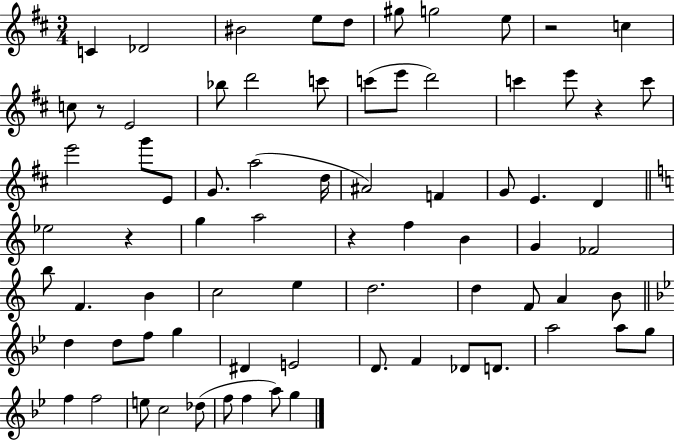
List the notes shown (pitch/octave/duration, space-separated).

C4/q Db4/h B#4/h E5/e D5/e G#5/e G5/h E5/e R/h C5/q C5/e R/e E4/h Bb5/e D6/h C6/e C6/e E6/e D6/h C6/q E6/e R/q C6/e E6/h G6/e E4/e G4/e. A5/h D5/s A#4/h F4/q G4/e E4/q. D4/q Eb5/h R/q G5/q A5/h R/q F5/q B4/q G4/q Fb4/h B5/e F4/q. B4/q C5/h E5/q D5/h. D5/q F4/e A4/q B4/e D5/q D5/e F5/e G5/q D#4/q E4/h D4/e. F4/q Db4/e D4/e. A5/h A5/e G5/e F5/q F5/h E5/e C5/h Db5/e F5/e F5/q A5/e G5/q